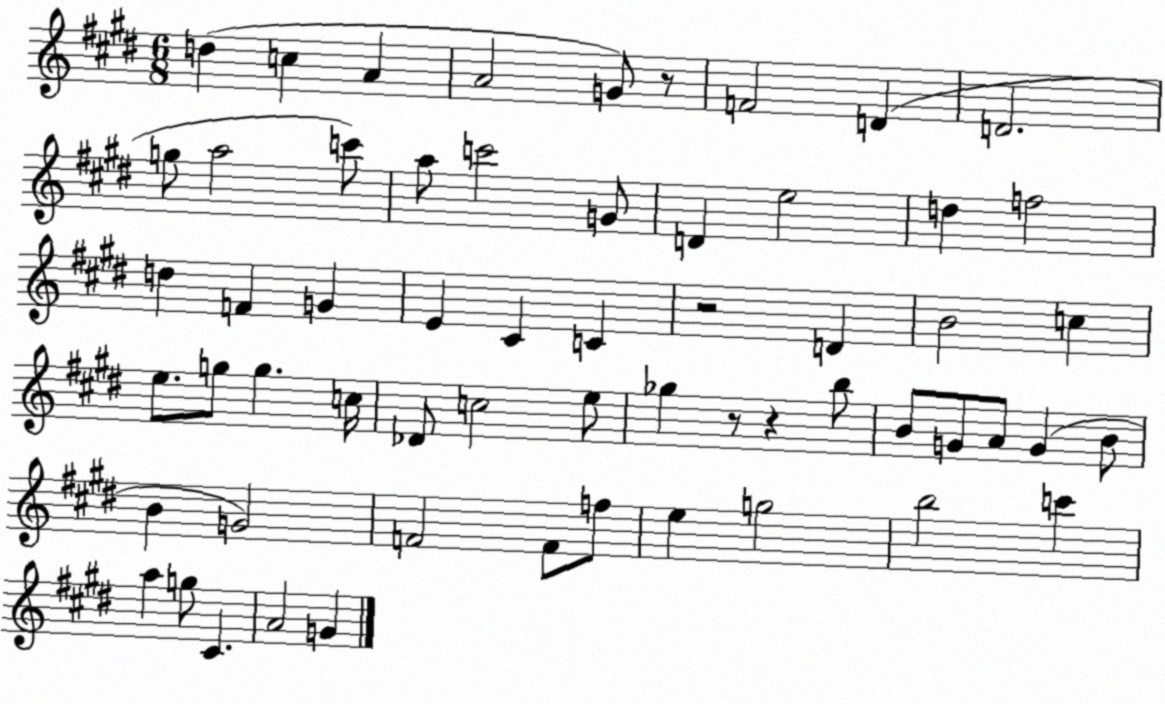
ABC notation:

X:1
T:
M:6/8
L:1/8
K:E
(=d2 =c2 A2 | A4 =G) z | =F4 (=D2 | =D6 |
=g a4 =c') | a =c'4 =G | =D2 e4 | =d2 =f4 |
=d2 =F2 =G2 | E2 C2 =C2 | z4 =D2 | B4 =c2 |
e3/2 =g =g3 =c/2 | _D =c4 e | _g2 z z2 b | B =G A (=G2 B |
B2 =G4) | =F4 =F =f | e2 =g4 | b4 =c'2 |
a2 =g C3 | A4 =G2 |]